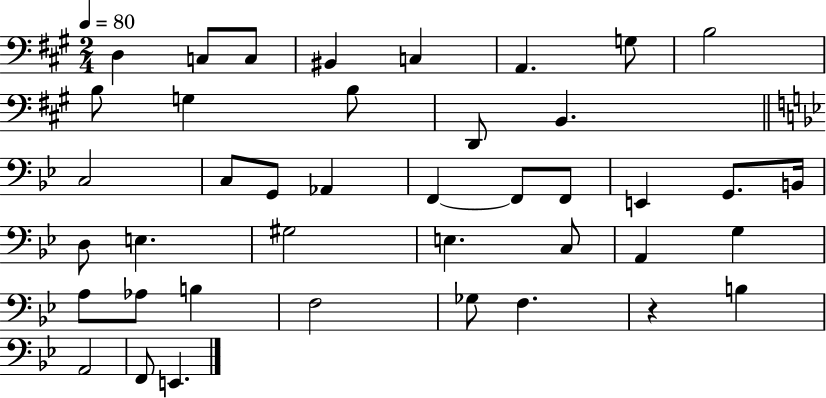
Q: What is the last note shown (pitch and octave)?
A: E2